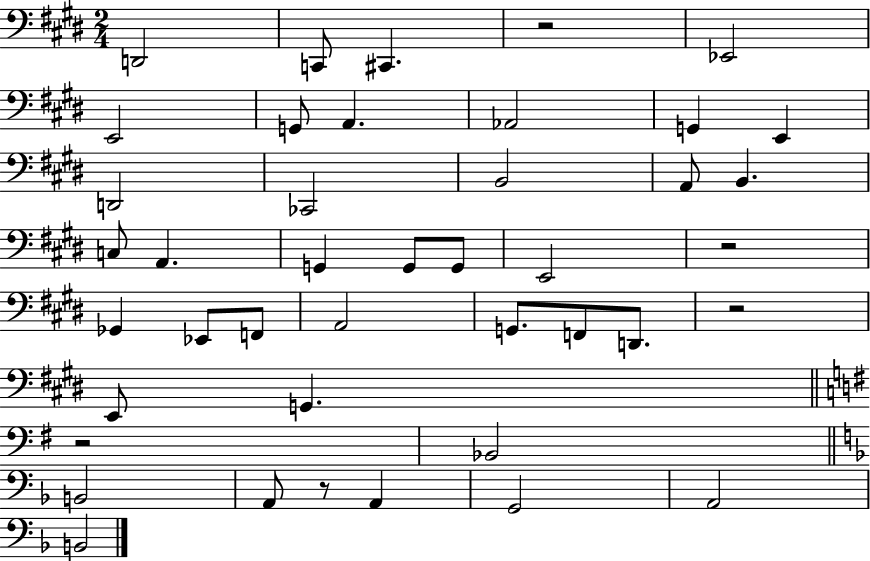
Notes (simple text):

D2/h C2/e C#2/q. R/h Eb2/h E2/h G2/e A2/q. Ab2/h G2/q E2/q D2/h Cb2/h B2/h A2/e B2/q. C3/e A2/q. G2/q G2/e G2/e E2/h R/h Gb2/q Eb2/e F2/e A2/h G2/e. F2/e D2/e. R/h E2/e G2/q. R/h Bb2/h B2/h A2/e R/e A2/q G2/h A2/h B2/h